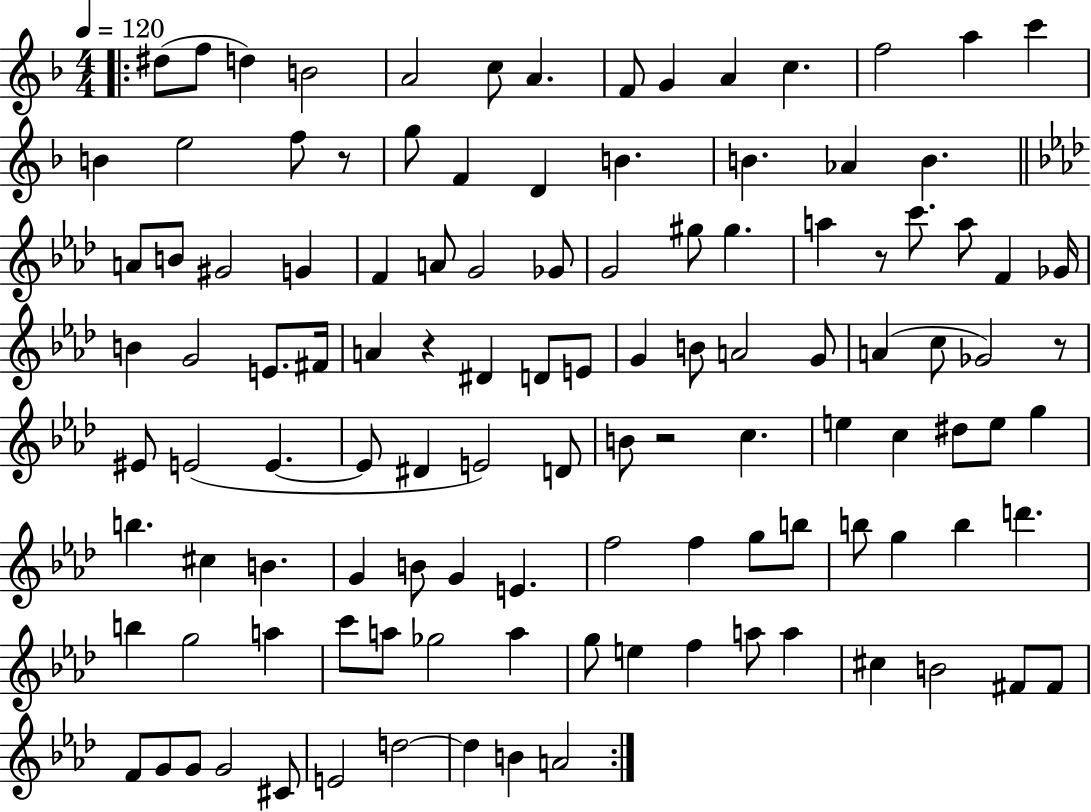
D#5/e F5/e D5/q B4/h A4/h C5/e A4/q. F4/e G4/q A4/q C5/q. F5/h A5/q C6/q B4/q E5/h F5/e R/e G5/e F4/q D4/q B4/q. B4/q. Ab4/q B4/q. A4/e B4/e G#4/h G4/q F4/q A4/e G4/h Gb4/e G4/h G#5/e G#5/q. A5/q R/e C6/e. A5/e F4/q Gb4/s B4/q G4/h E4/e. F#4/s A4/q R/q D#4/q D4/e E4/e G4/q B4/e A4/h G4/e A4/q C5/e Gb4/h R/e E#4/e E4/h E4/q. E4/e D#4/q E4/h D4/e B4/e R/h C5/q. E5/q C5/q D#5/e E5/e G5/q B5/q. C#5/q B4/q. G4/q B4/e G4/q E4/q. F5/h F5/q G5/e B5/e B5/e G5/q B5/q D6/q. B5/q G5/h A5/q C6/e A5/e Gb5/h A5/q G5/e E5/q F5/q A5/e A5/q C#5/q B4/h F#4/e F#4/e F4/e G4/e G4/e G4/h C#4/e E4/h D5/h D5/q B4/q A4/h